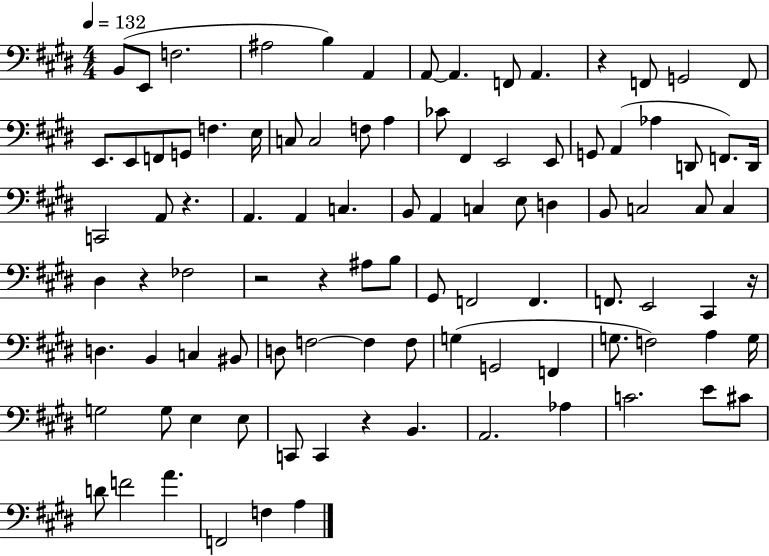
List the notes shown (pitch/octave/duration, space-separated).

B2/e E2/e F3/h. A#3/h B3/q A2/q A2/e A2/q. F2/e A2/q. R/q F2/e G2/h F2/e E2/e. E2/e F2/e G2/e F3/q. E3/s C3/e C3/h F3/e A3/q Cb4/e F#2/q E2/h E2/e G2/e A2/q Ab3/q D2/e F2/e. D2/s C2/h A2/e R/q. A2/q. A2/q C3/q. B2/e A2/q C3/q E3/e D3/q B2/e C3/h C3/e C3/q D#3/q R/q Fb3/h R/h R/q A#3/e B3/e G#2/e F2/h F2/q. F2/e. E2/h C#2/q R/s D3/q. B2/q C3/q B#2/e D3/e F3/h F3/q F3/e G3/q G2/h F2/q G3/e. F3/h A3/q G3/s G3/h G3/e E3/q E3/e C2/e C2/q R/q B2/q. A2/h. Ab3/q C4/h. E4/e C#4/e D4/e F4/h A4/q. F2/h F3/q A3/q